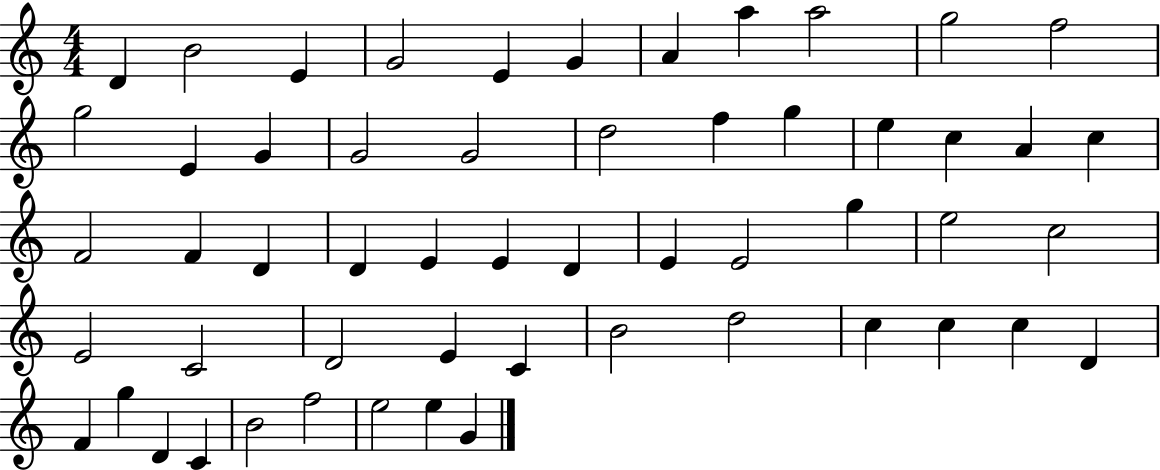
{
  \clef treble
  \numericTimeSignature
  \time 4/4
  \key c \major
  d'4 b'2 e'4 | g'2 e'4 g'4 | a'4 a''4 a''2 | g''2 f''2 | \break g''2 e'4 g'4 | g'2 g'2 | d''2 f''4 g''4 | e''4 c''4 a'4 c''4 | \break f'2 f'4 d'4 | d'4 e'4 e'4 d'4 | e'4 e'2 g''4 | e''2 c''2 | \break e'2 c'2 | d'2 e'4 c'4 | b'2 d''2 | c''4 c''4 c''4 d'4 | \break f'4 g''4 d'4 c'4 | b'2 f''2 | e''2 e''4 g'4 | \bar "|."
}